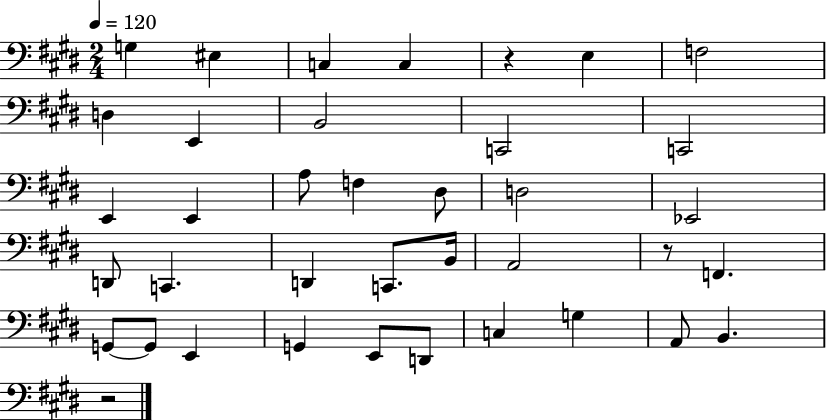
{
  \clef bass
  \numericTimeSignature
  \time 2/4
  \key e \major
  \tempo 4 = 120
  g4 eis4 | c4 c4 | r4 e4 | f2 | \break d4 e,4 | b,2 | c,2 | c,2 | \break e,4 e,4 | a8 f4 dis8 | d2 | ees,2 | \break d,8 c,4. | d,4 c,8. b,16 | a,2 | r8 f,4. | \break g,8~ g,8 e,4 | g,4 e,8 d,8 | c4 g4 | a,8 b,4. | \break r2 | \bar "|."
}